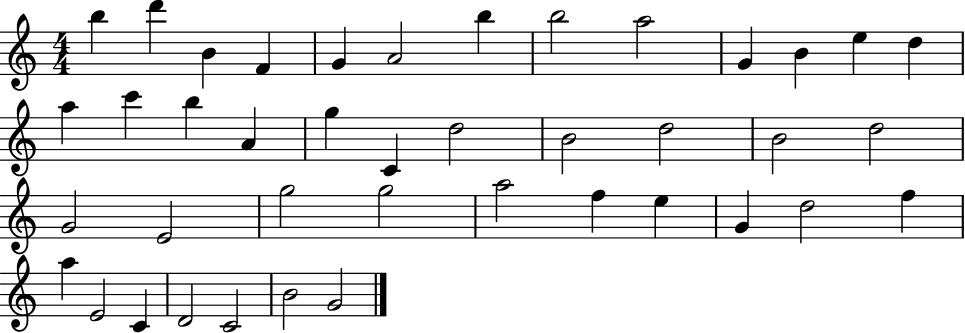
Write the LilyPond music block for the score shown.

{
  \clef treble
  \numericTimeSignature
  \time 4/4
  \key c \major
  b''4 d'''4 b'4 f'4 | g'4 a'2 b''4 | b''2 a''2 | g'4 b'4 e''4 d''4 | \break a''4 c'''4 b''4 a'4 | g''4 c'4 d''2 | b'2 d''2 | b'2 d''2 | \break g'2 e'2 | g''2 g''2 | a''2 f''4 e''4 | g'4 d''2 f''4 | \break a''4 e'2 c'4 | d'2 c'2 | b'2 g'2 | \bar "|."
}